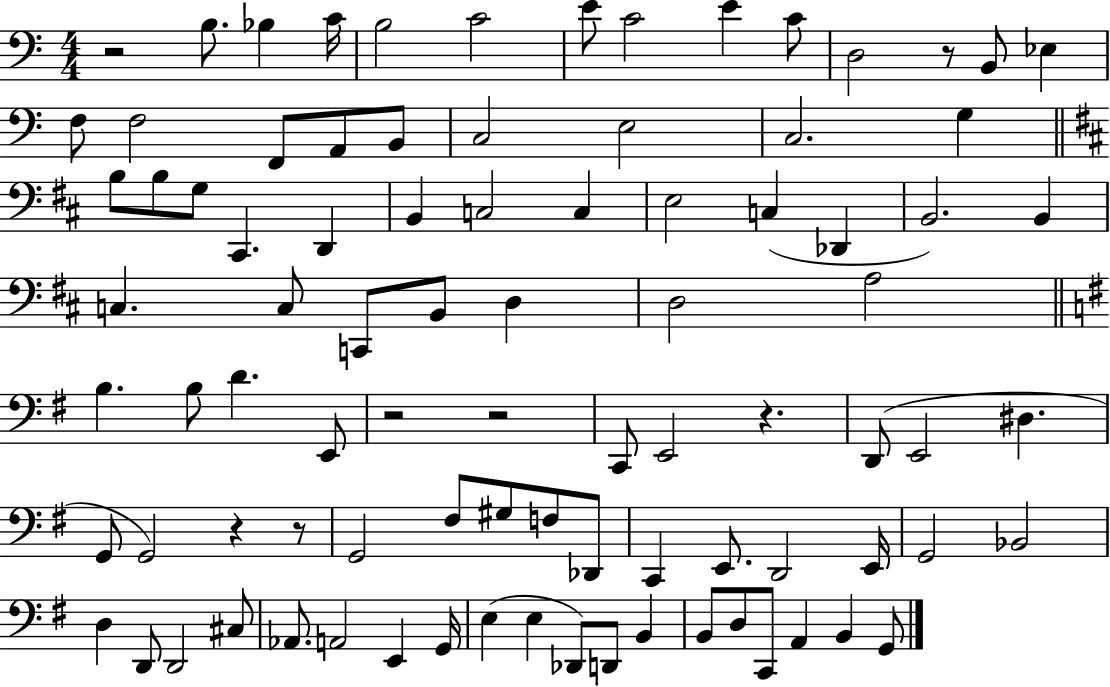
R/h B3/e. Bb3/q C4/s B3/h C4/h E4/e C4/h E4/q C4/e D3/h R/e B2/e Eb3/q F3/e F3/h F2/e A2/e B2/e C3/h E3/h C3/h. G3/q B3/e B3/e G3/e C#2/q. D2/q B2/q C3/h C3/q E3/h C3/q Db2/q B2/h. B2/q C3/q. C3/e C2/e B2/e D3/q D3/h A3/h B3/q. B3/e D4/q. E2/e R/h R/h C2/e E2/h R/q. D2/e E2/h D#3/q. G2/e G2/h R/q R/e G2/h F#3/e G#3/e F3/e Db2/e C2/q E2/e. D2/h E2/s G2/h Bb2/h D3/q D2/e D2/h C#3/e Ab2/e. A2/h E2/q G2/s E3/q E3/q Db2/e D2/e B2/q B2/e D3/e C2/e A2/q B2/q G2/e